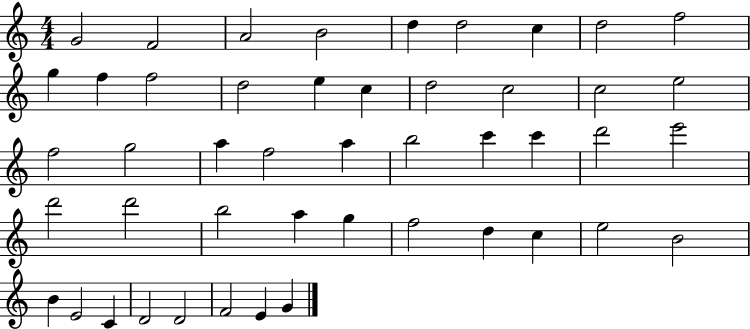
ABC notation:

X:1
T:
M:4/4
L:1/8
K:C
G4 F4 | A4 B4 | d2 d4 c2 | d4 f4 |
g2 f2 f4 | d4 e2 c2 | d4 c4 | c4 e4 |
f4 g4 | a2 f4 a2 | b4 c'2 c'2 | d'4 e'4 |
d'4 d'4 | b4 a2 g2 | f4 d2 c2 | e4 B4 |
B2 E4 C2 | D4 D4 | F4 E2 G2 |]